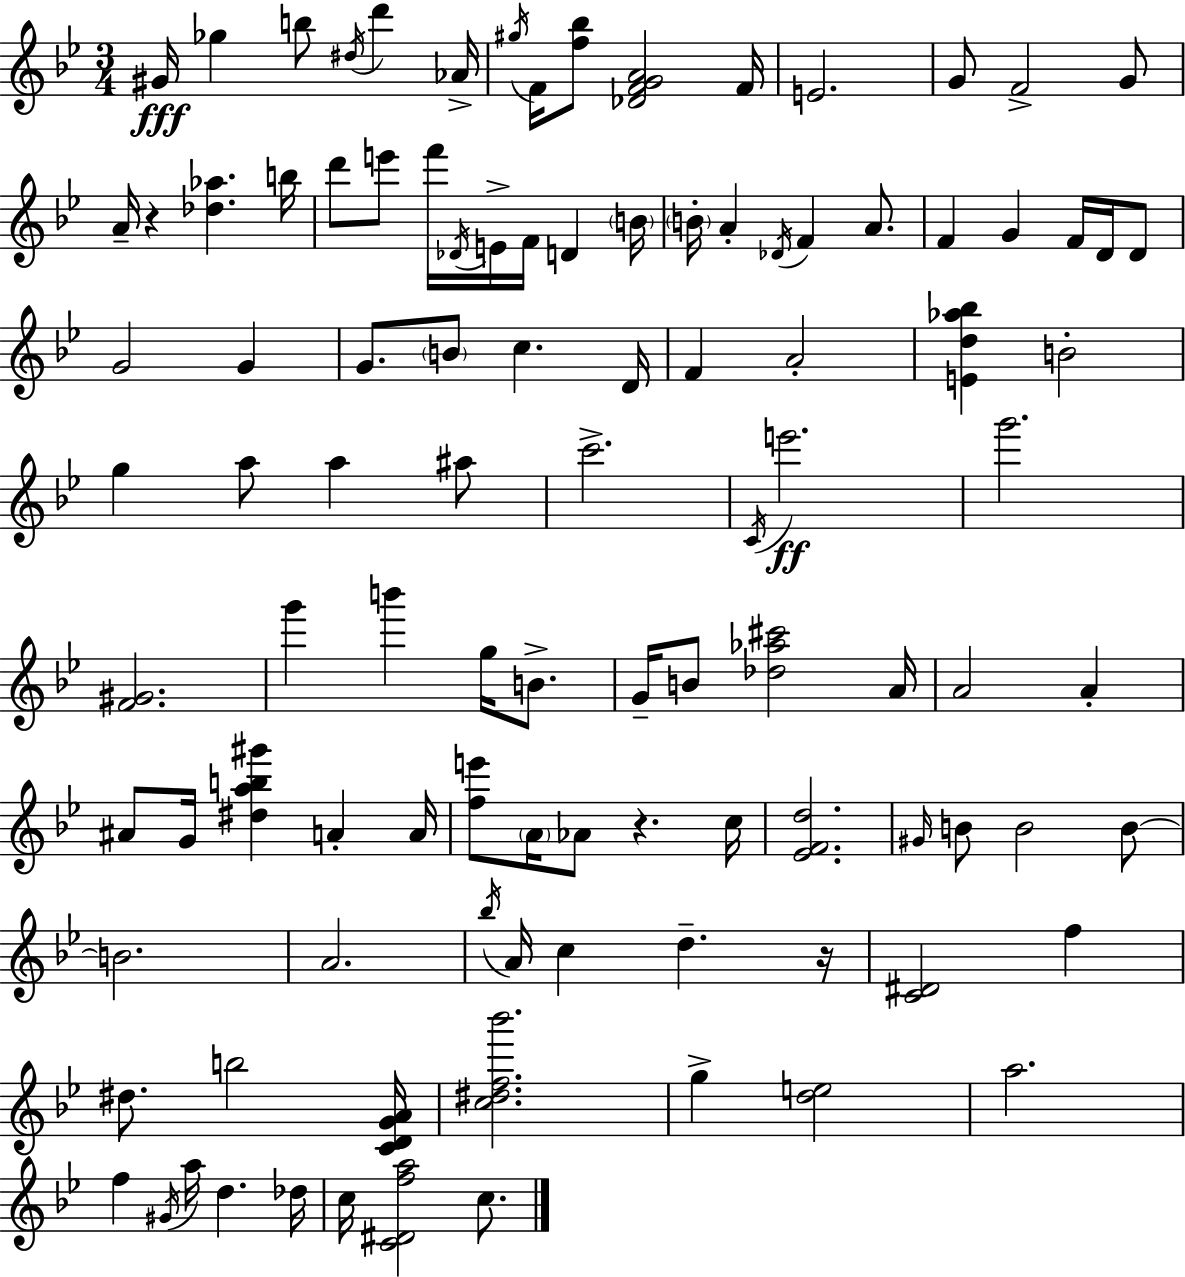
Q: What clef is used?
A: treble